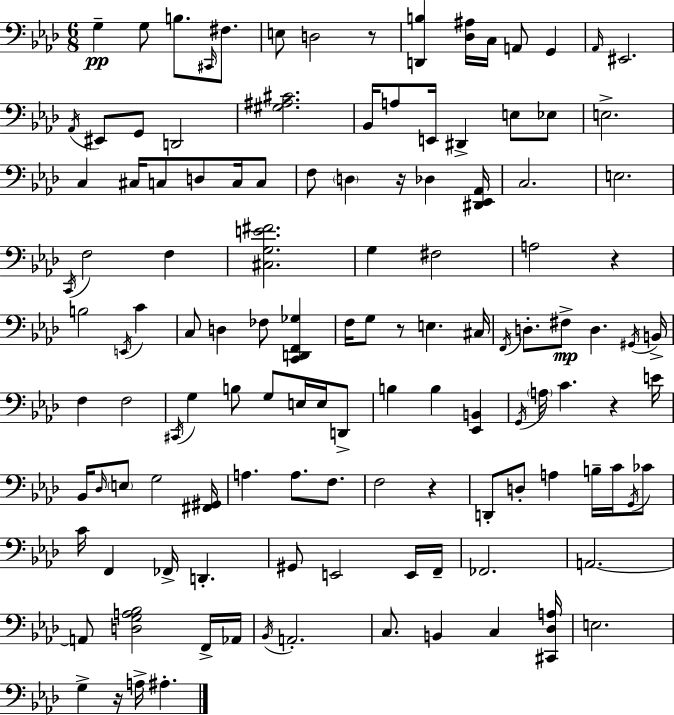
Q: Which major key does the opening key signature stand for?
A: Ab major